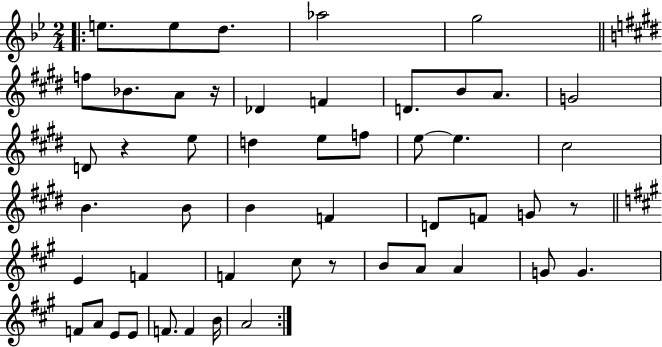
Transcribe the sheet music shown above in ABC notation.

X:1
T:
M:2/4
L:1/8
K:Bb
|: =e3/2 =e d3/2 | _a4 | g4 ||
K:E
=f _B3/2 A z/2 | _D2 =F2 | =D3/2 B A3/2 | =G4 |
=D z2 e | =d2 e =f | e- e3 | c4 |
B3 B | B2 =F2 | =D =F =G z ||
K:A
E2 =F2 | =F2 c z | B A A2 | =G =G3 |
=F A E E | =F3/2 =F2 B/2 | A4 :|